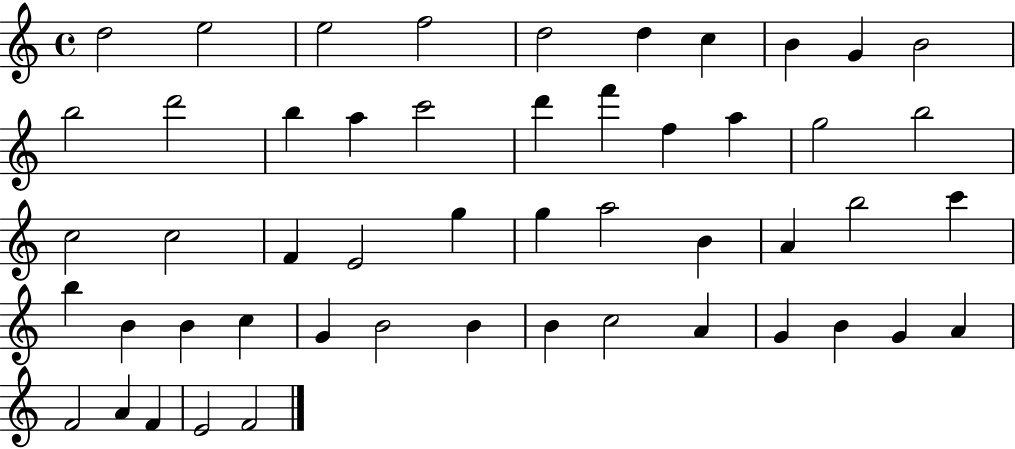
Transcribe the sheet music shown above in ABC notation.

X:1
T:
M:C
L:1/8
K:C
d4 e4 | e4 f4 | d4 d2 c2 | B2 G2 B4 |
b4 d'4 | b2 a2 c'4 | d'2 f'2 f2 a2 | g4 b4 |
c4 c4 | F2 E4 g2 | g2 a4 B2 | A2 b4 c'2 |
b2 B2 B2 c2 | G2 B4 B2 | B2 c4 A2 | G2 B2 G2 A2 |
F4 A2 F2 | E4 F4 |]